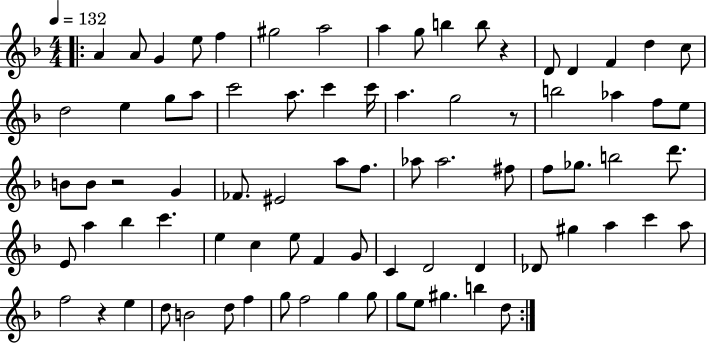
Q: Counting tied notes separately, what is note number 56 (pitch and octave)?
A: D4